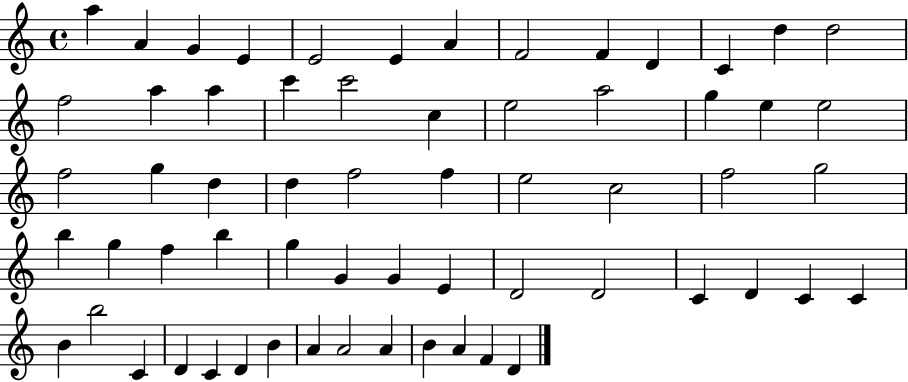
X:1
T:
M:C
L:1/8
K:C
a2 A2 G2 E2 | E4 E2 A2 | F4 F2 D2 | C2 d2 d4 |
f4 a2 a2 | c'2 c'4 c2 | e4 a4 | g2 e2 e4 |
f4 g2 d2 | d2 f4 f2 | e4 c4 | f4 g4 |
b2 g2 f2 b2 | g2 G2 G2 E2 | D4 D4 | C2 D2 C2 C2 |
B2 b4 C2 | D2 C2 D2 B2 | A2 A4 A2 | B2 A2 F2 D2 |]